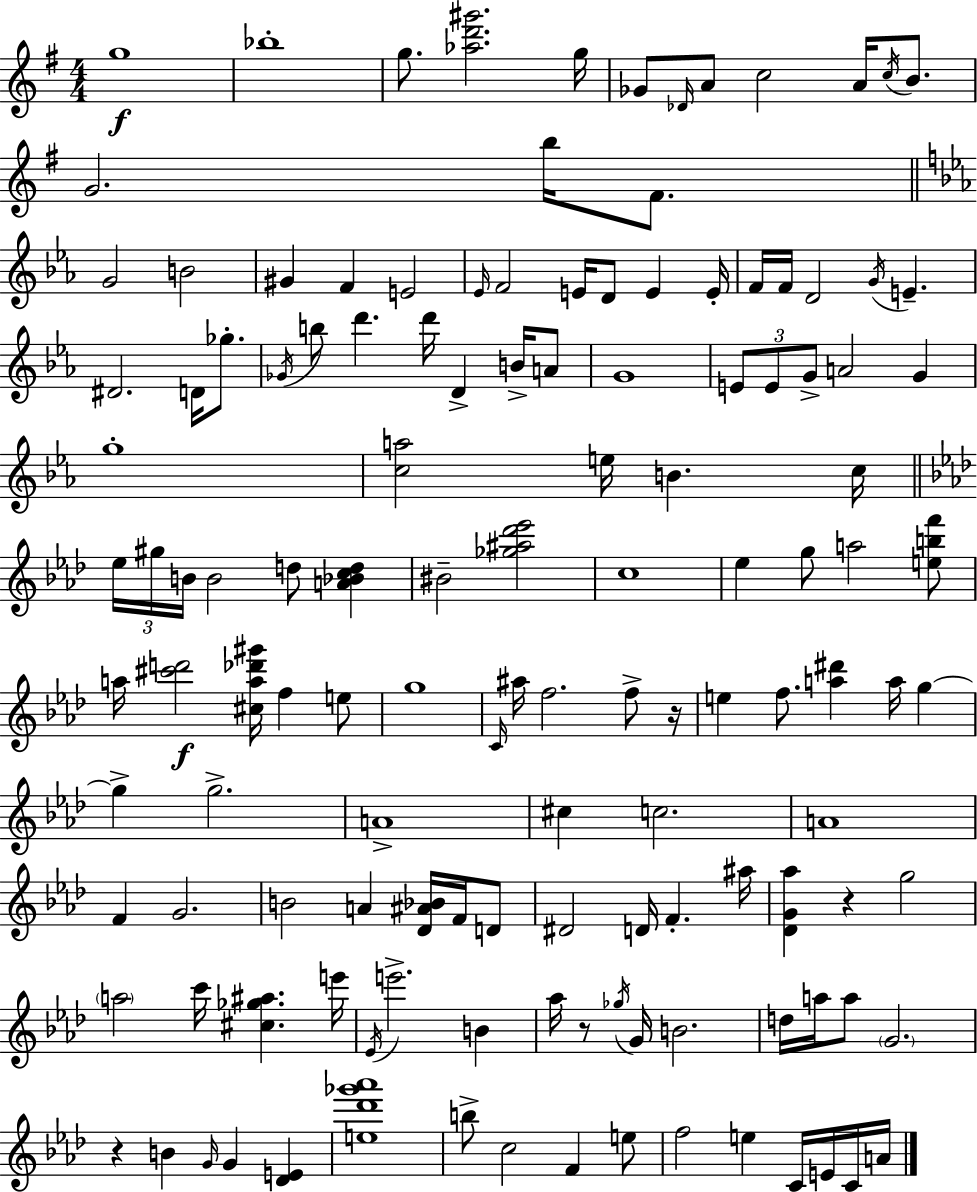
G5/w Bb5/w G5/e. [Ab5,D6,G#6]/h. G5/s Gb4/e {Db4/s} A4/e C5/h A4/s {C5/s} B4/e. G4/h. B5/s F#4/e. G4/h B4/h G#4/q F4/q E4/h {Eb4/s} F4/h E4/s D4/e E4/q E4/s F4/s F4/s D4/h {G4/s} E4/q. D#4/h. D4/s Gb5/e. {Gb4/s} B5/e D6/q. D6/s D4/q B4/s A4/e G4/w 3(E4/e E4/e G4/e) A4/h G4/q G5/w [C5,A5]/h E5/s B4/q. C5/s 3(Eb5/s G#5/s B4/s) B4/h D5/e [A4,Bb4,C5,D5]/q B#4/h [Gb5,A#5,Db6,Eb6]/h C5/w Eb5/q G5/e A5/h [E5,B5,F6]/e A5/s [C#6,D6]/h [C#5,A5,Db6,G#6]/s F5/q E5/e G5/w {C4/s} A#5/s F5/h. F5/e R/s E5/q F5/e. [A5,D#6]/q A5/s G5/q G5/q G5/h. A4/w C#5/q C5/h. A4/w F4/q G4/h. B4/h A4/q [Db4,A#4,Bb4]/s F4/s D4/e D#4/h D4/s F4/q. A#5/s [Db4,G4,Ab5]/q R/q G5/h A5/h C6/s [C#5,Gb5,A#5]/q. E6/s {Eb4/s} E6/h. B4/q Ab5/s R/e {Gb5/s} G4/s B4/h. D5/s A5/s A5/e G4/h. R/q B4/q {G4/s} G4/q [Db4,E4]/q [E5,Db6,Gb6,Ab6]/w B5/e C5/h F4/q E5/e F5/h E5/q C4/s E4/s C4/s A4/s